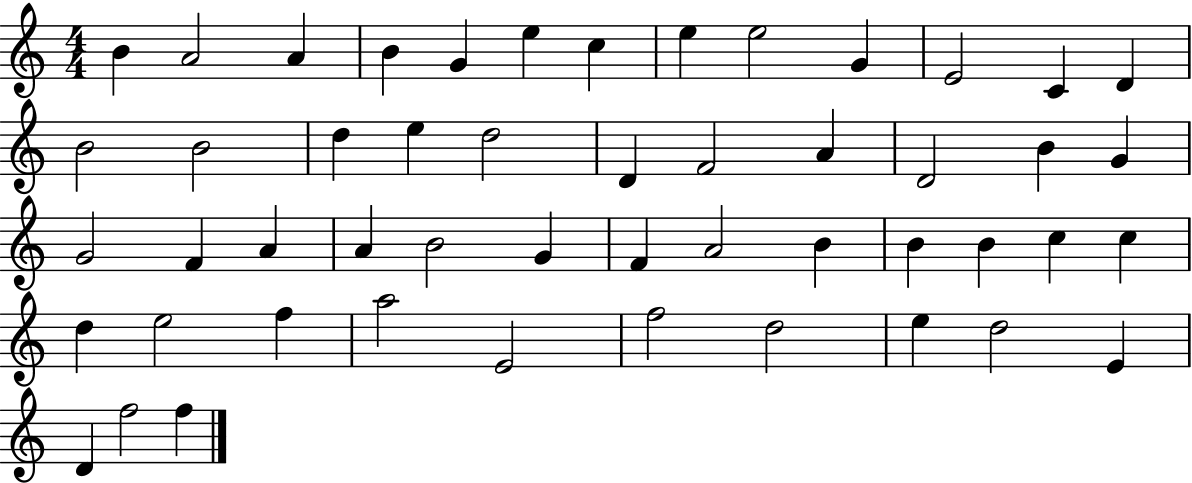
B4/q A4/h A4/q B4/q G4/q E5/q C5/q E5/q E5/h G4/q E4/h C4/q D4/q B4/h B4/h D5/q E5/q D5/h D4/q F4/h A4/q D4/h B4/q G4/q G4/h F4/q A4/q A4/q B4/h G4/q F4/q A4/h B4/q B4/q B4/q C5/q C5/q D5/q E5/h F5/q A5/h E4/h F5/h D5/h E5/q D5/h E4/q D4/q F5/h F5/q